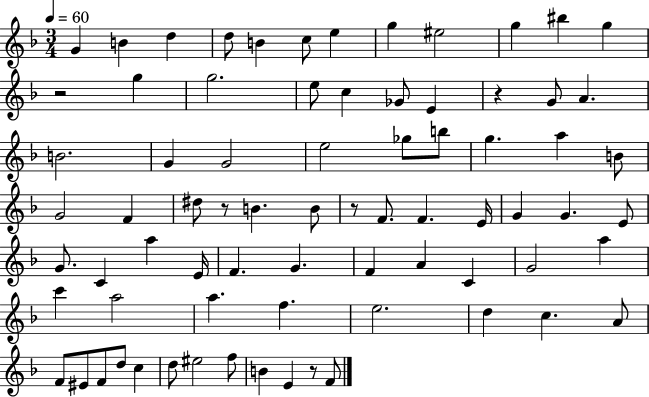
G4/q B4/q D5/q D5/e B4/q C5/e E5/q G5/q E#5/h G5/q B#5/q G5/q R/h G5/q G5/h. E5/e C5/q Gb4/e E4/q R/q G4/e A4/q. B4/h. G4/q G4/h E5/h Gb5/e B5/e G5/q. A5/q B4/e G4/h F4/q D#5/e R/e B4/q. B4/e R/e F4/e. F4/q. E4/s G4/q G4/q. E4/e G4/e. C4/q A5/q E4/s F4/q. G4/q. F4/q A4/q C4/q G4/h A5/q C6/q A5/h A5/q. F5/q. E5/h. D5/q C5/q. A4/e F4/e E#4/e F4/e D5/e C5/q D5/e E#5/h F5/e B4/q E4/q R/e F4/e